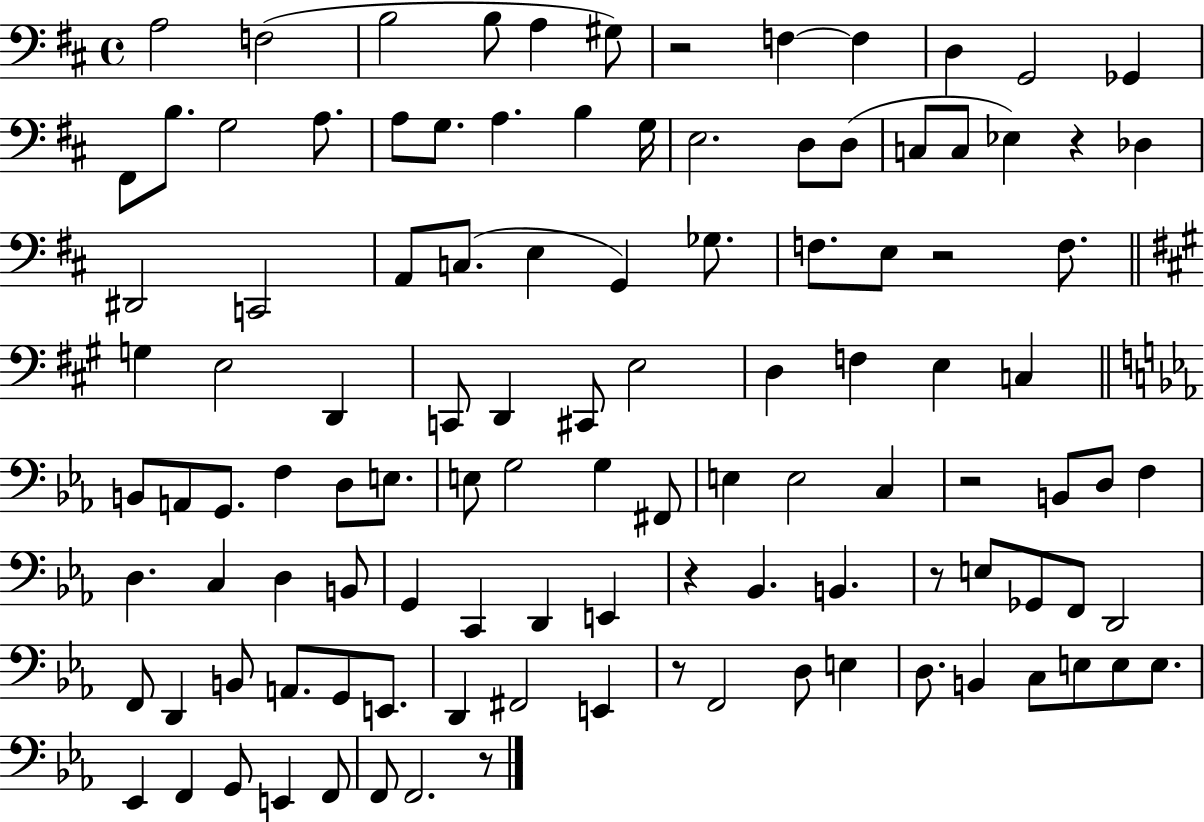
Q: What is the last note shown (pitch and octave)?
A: F2